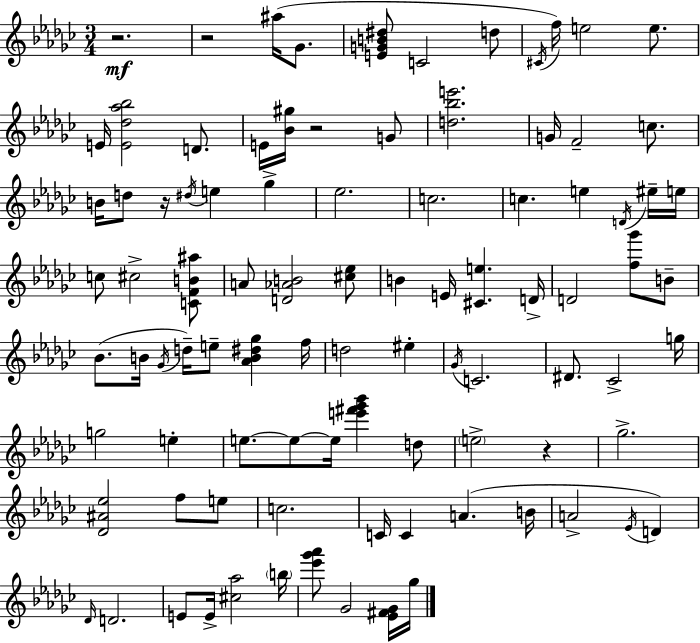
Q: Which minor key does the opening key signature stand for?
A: Eb minor